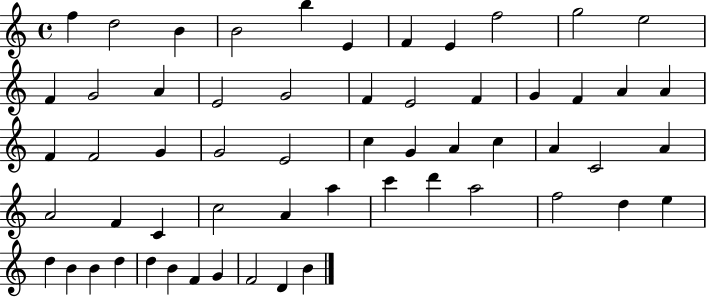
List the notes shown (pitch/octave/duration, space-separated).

F5/q D5/h B4/q B4/h B5/q E4/q F4/q E4/q F5/h G5/h E5/h F4/q G4/h A4/q E4/h G4/h F4/q E4/h F4/q G4/q F4/q A4/q A4/q F4/q F4/h G4/q G4/h E4/h C5/q G4/q A4/q C5/q A4/q C4/h A4/q A4/h F4/q C4/q C5/h A4/q A5/q C6/q D6/q A5/h F5/h D5/q E5/q D5/q B4/q B4/q D5/q D5/q B4/q F4/q G4/q F4/h D4/q B4/q